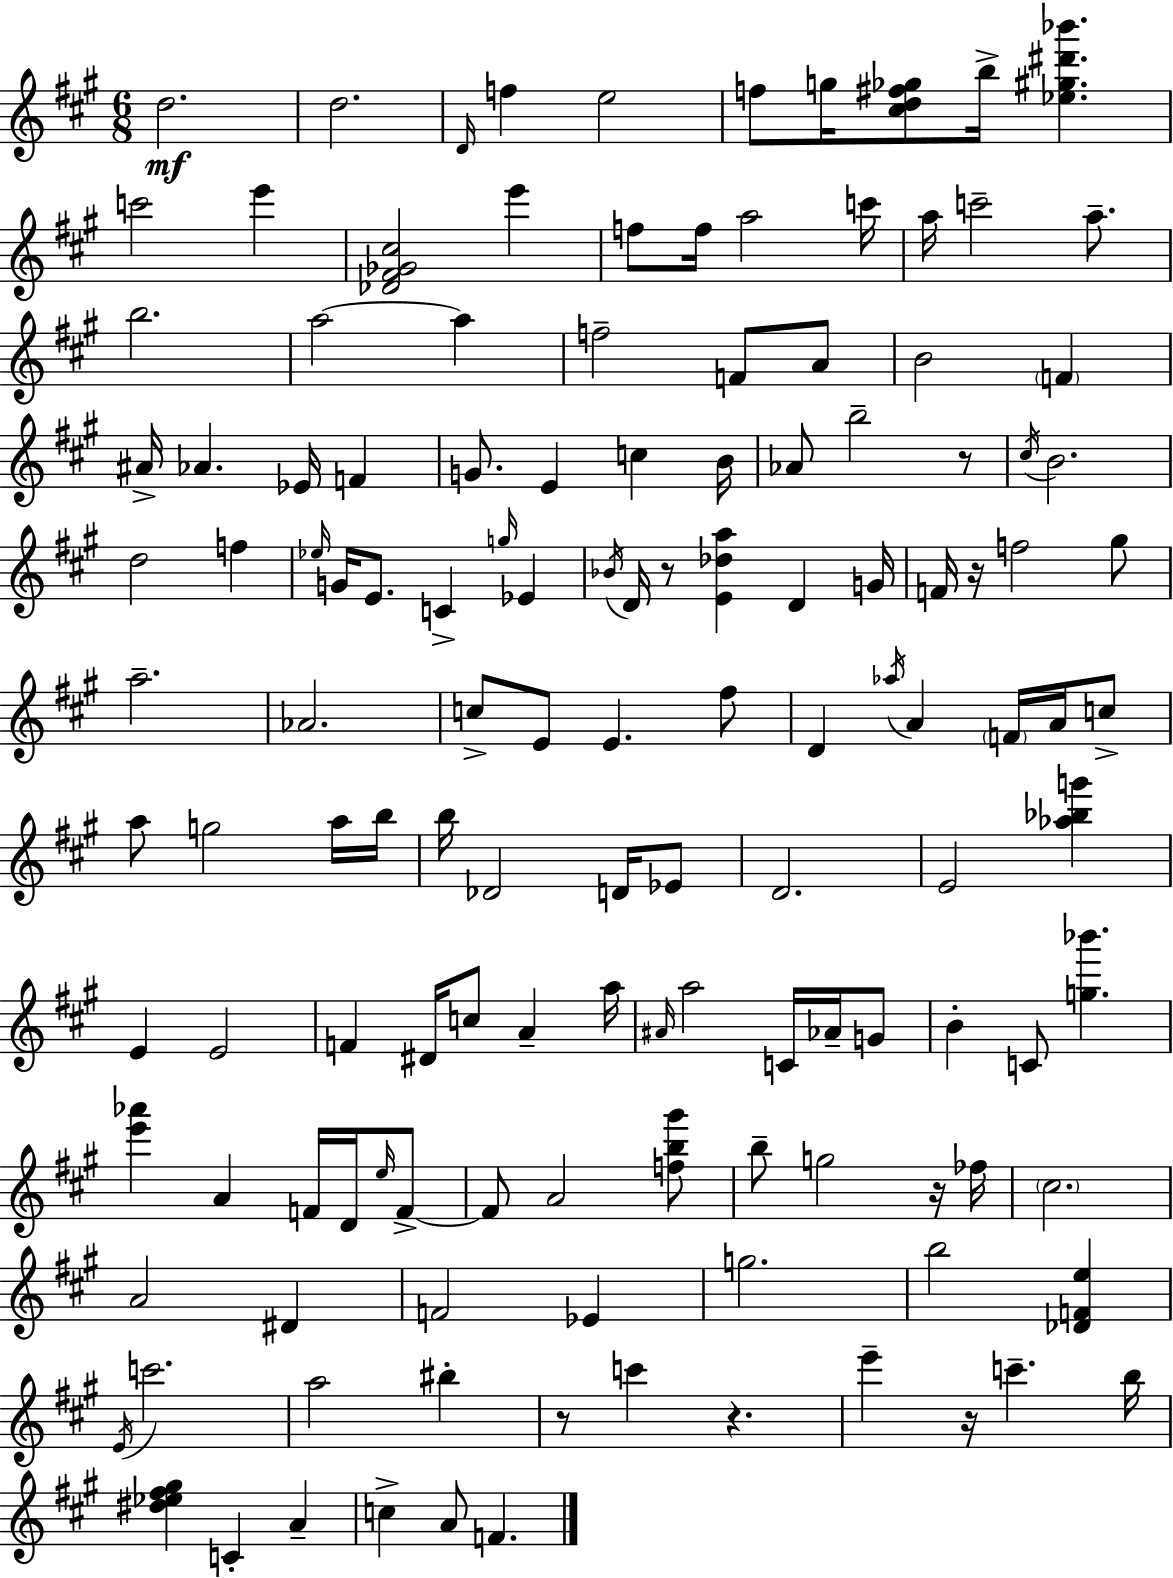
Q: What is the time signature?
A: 6/8